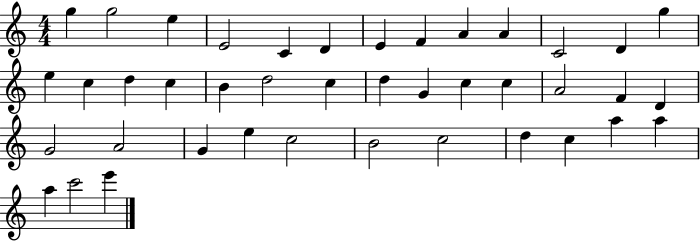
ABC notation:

X:1
T:
M:4/4
L:1/8
K:C
g2 g4 e2 | E4 C2 D2 | E2 F2 A2 A2 | C4 D2 g2 |
e2 c2 d2 c2 | B2 d4 c2 | d2 G2 c2 c2 | A4 F2 D2 |
G4 A4 | G2 e2 c4 | B4 c4 | d2 c2 a2 a2 |
a2 c'4 e'2 |]